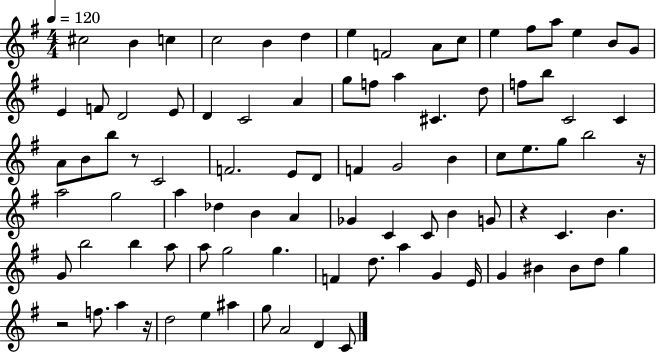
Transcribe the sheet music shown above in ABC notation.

X:1
T:
M:4/4
L:1/8
Q:1/4=120
K:G
^c4 B2 =c2 | c4 B2 d2 | e2 =F4 A c | e2 f a e2 B G |
E2 =F D4 E | D2 C4 A2 | g =f a2 ^C3 d | =f b C4 C2 |
A B b z C4 | =F6 E D | =F2 G4 B2 | c e3/2 g b4 z/2 |
a4 g4 | a2 _d2 B2 A2 | _G2 C2 C B2 =G | z2 C3 B3 |
G b4 b2 a | a g4 g3 | =F2 d3/2 a2 G2 E/2 | G2 ^B2 ^B d g2 |
z4 =f3/2 a2 z/2 | d4 e2 ^a2 | g A4 D2 C |]